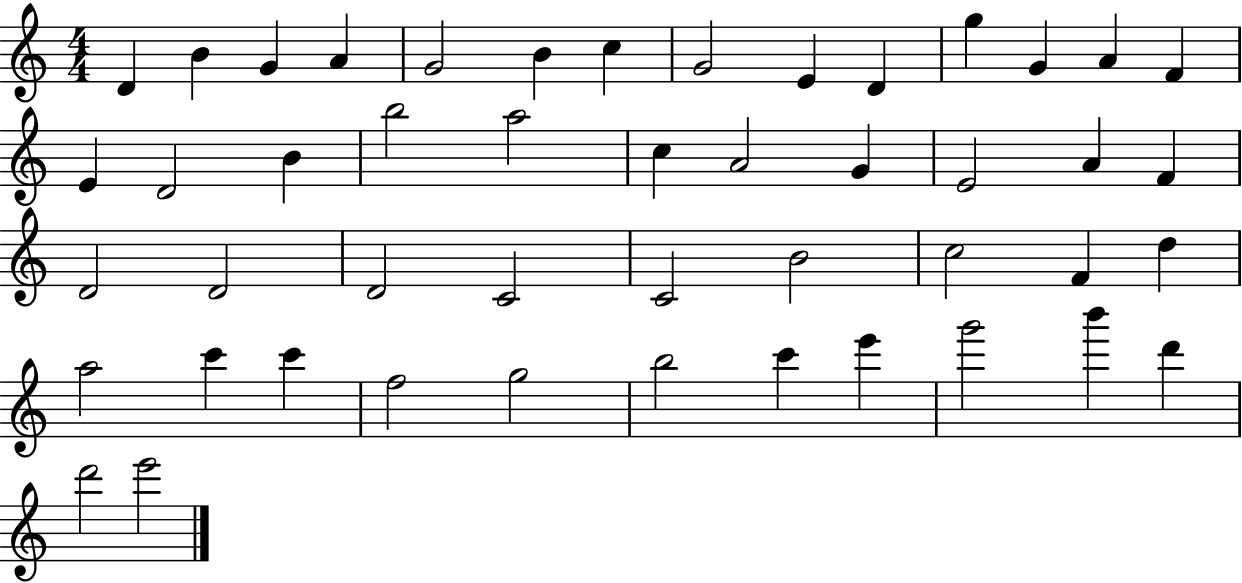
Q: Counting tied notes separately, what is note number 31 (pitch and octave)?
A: B4